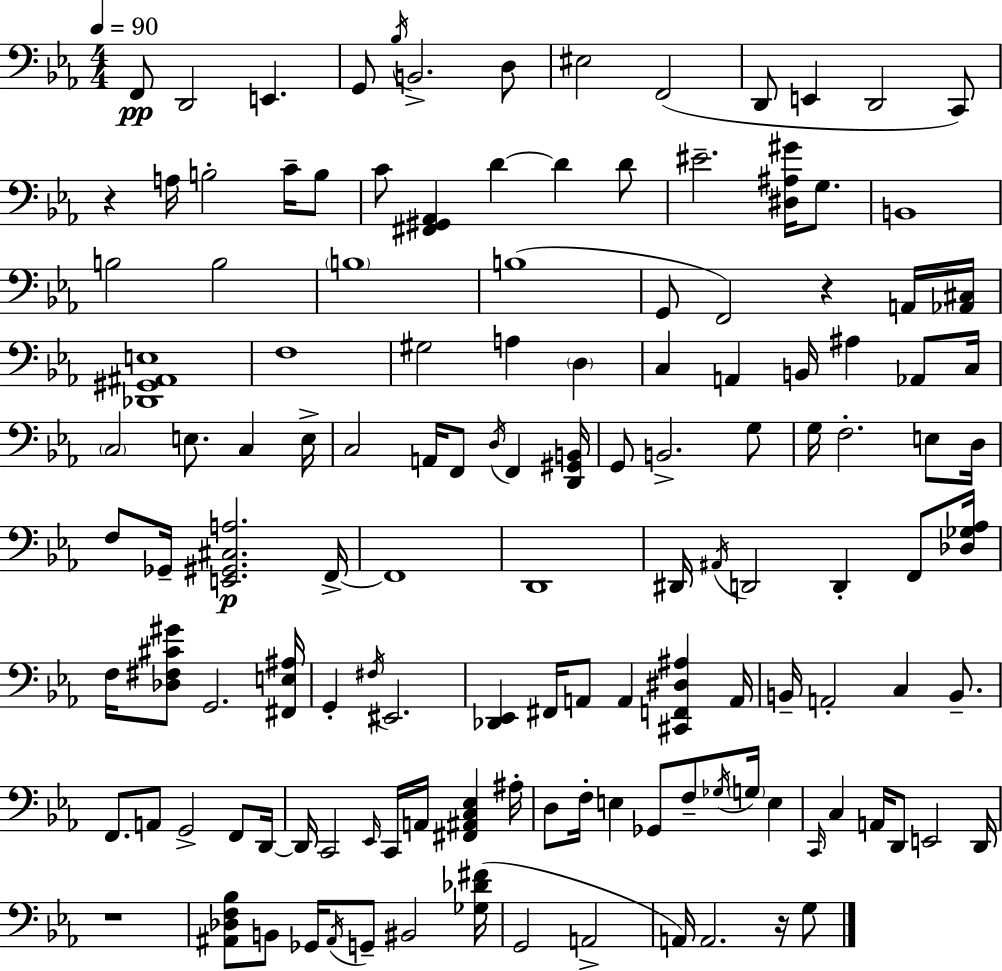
F2/e D2/h E2/q. G2/e {Bb3/s} B2/h. D3/e E#3/h F2/h D2/e E2/q D2/h C2/e R/q A3/s B3/h C4/s B3/e C4/e [F#2,G#2,Ab2]/q D4/q D4/q D4/e E#4/h. [D#3,A#3,G#4]/s G3/e. B2/w B3/h B3/h B3/w B3/w G2/e F2/h R/q A2/s [Ab2,C#3]/s [Db2,G#2,A#2,E3]/w F3/w G#3/h A3/q D3/q C3/q A2/q B2/s A#3/q Ab2/e C3/s C3/h E3/e. C3/q E3/s C3/h A2/s F2/e {D3/s} F2/q [D2,G#2,B2]/s G2/e B2/h. G3/e G3/s F3/h. E3/e D3/s F3/e Gb2/s [E2,G#2,C#3,A3]/h. F2/s F2/w D2/w D#2/s {A#2/s} D2/h D2/q F2/e [Db3,Gb3,Ab3]/s F3/s [Db3,F#3,C#4,G#4]/e G2/h. [F#2,E3,A#3]/s G2/q {F#3/s} E#2/h. [Db2,Eb2]/q F#2/s A2/e A2/q [C#2,F2,D#3,A#3]/q A2/s B2/s A2/h C3/q B2/e. F2/e. A2/e G2/h F2/e D2/s D2/s C2/h {Eb2/s} C2/s A2/s [F#2,A#2,C3,Eb3]/q A#3/s D3/e F3/s E3/q Gb2/e F3/e {Gb3/s} G3/s E3/q {C2/s} C3/q A2/s D2/e E2/h D2/s R/w [A#2,Db3,F3,Bb3]/e B2/e Gb2/s {A#2/s} G2/e B#2/h [Gb3,Db4,F#4]/s G2/h A2/h A2/s A2/h. R/s G3/e